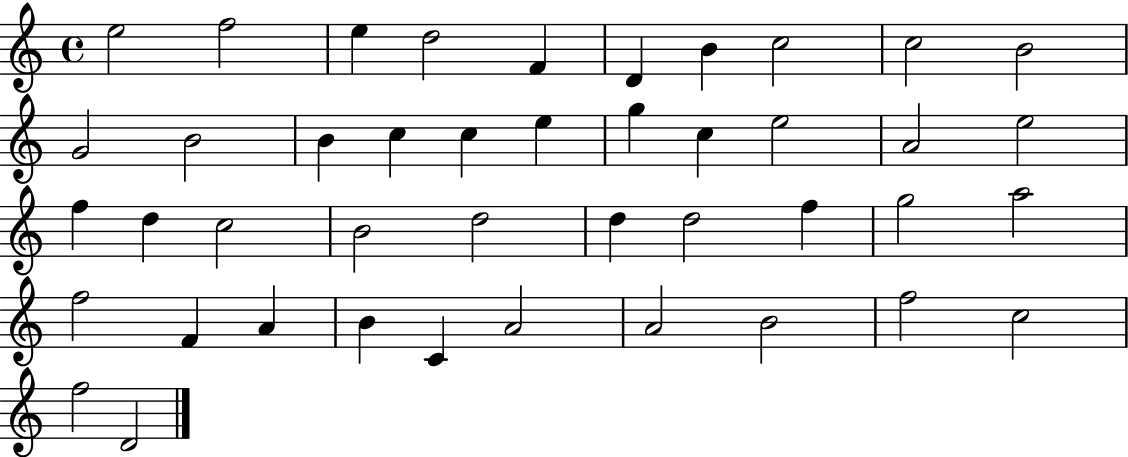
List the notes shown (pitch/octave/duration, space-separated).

E5/h F5/h E5/q D5/h F4/q D4/q B4/q C5/h C5/h B4/h G4/h B4/h B4/q C5/q C5/q E5/q G5/q C5/q E5/h A4/h E5/h F5/q D5/q C5/h B4/h D5/h D5/q D5/h F5/q G5/h A5/h F5/h F4/q A4/q B4/q C4/q A4/h A4/h B4/h F5/h C5/h F5/h D4/h